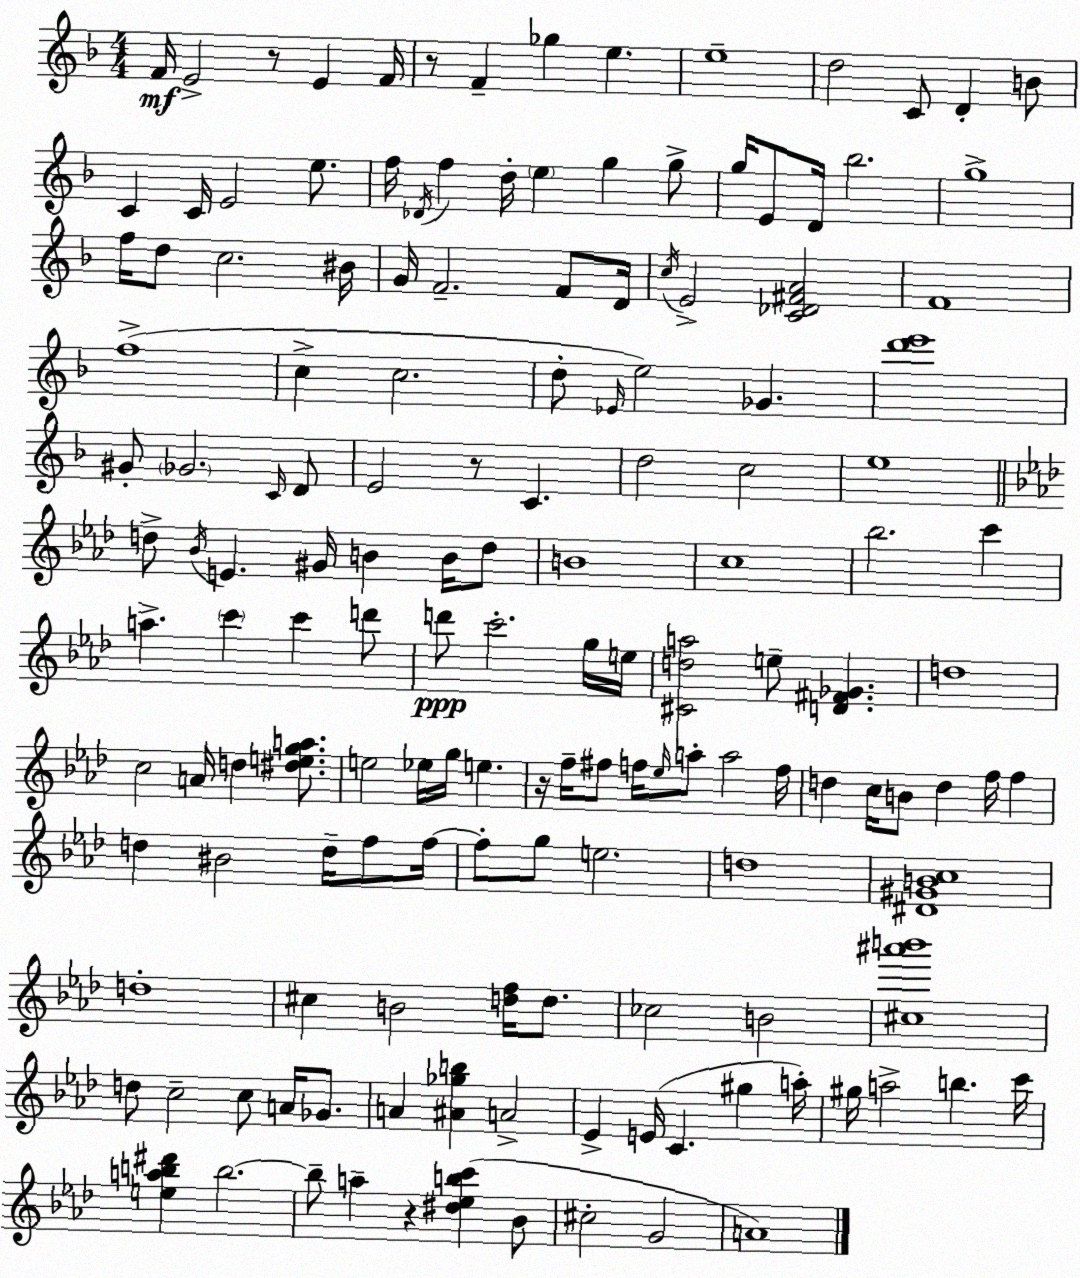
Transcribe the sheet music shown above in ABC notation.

X:1
T:
M:4/4
L:1/8
K:F
!mf!F/2 !accent!E4 z E2 F/2 | z !tenuto!F2 _g2 e3 | !tenuto!e8 | d4 C .D2 =B |
C2 C/2 E4 e3/2 | f/2 {/_D/2} f2 .=d/2 e2 g2 !accent!g | g/2 E D/2 b6 | !accent!g8 |
f/2 d c6 ^B/2 | G/2 !tenuto!F6 F D/2 | {/c/2} !accent!E4 [C_D^FA]4 | F8 |
(!accent!f8 | !accent!c2 c6 | .d {_E/2} =e4) _G3 | [d'e']8 |
.^G _G6 {C/2} D | E4 z C3 | d4 c4 | e8 ||
K:Fm
!accent!=d {/B/2} =E3 ^G/2 =B2 =B/2 =d | =B8 | c8 | b6 c'2 |
!accent!=a3 c'2 c'2 =d' | !ppp!=d' .c'6 g/2 =e/2 | [^C=d=a]4 !tenuto!=e [=D^F_G]3 | =d8 |
c4 =A/2 =d2 [^d=eg=a]3/2 | =e4 _e/2 g/2 =e3 | z/2 !tenuto!f/2 ^f =f/2 {e/2} .=a =a4 =f/2 | =d2 c/2 =B =d2 f/2 f2 |
=d2 ^B4 !tenuto!=d/2 f f/2- | .f g =e6 | =d8 | [^D^G=Bc]8 |
.=d8 | ^c2 =B4 [=df]/2 =d3/2 | _c4 =B4 | [^c^a'=b']8 |
=d !tenuto!c4 c =A/2 _G3/2 | =A2 [^A_g=b]2 !accent!=A4 | !accent!E2 (=E/2 C3 ^g2 .=a/2) | ^g/2 !accent!=a4 =b3 c'/2 |
[=e=a=b^d']2 =b6- | !tenuto!=b !tenuto!=a2 z2 ([^de=bc']2 _B | .^c4 G4 | =A8) |]